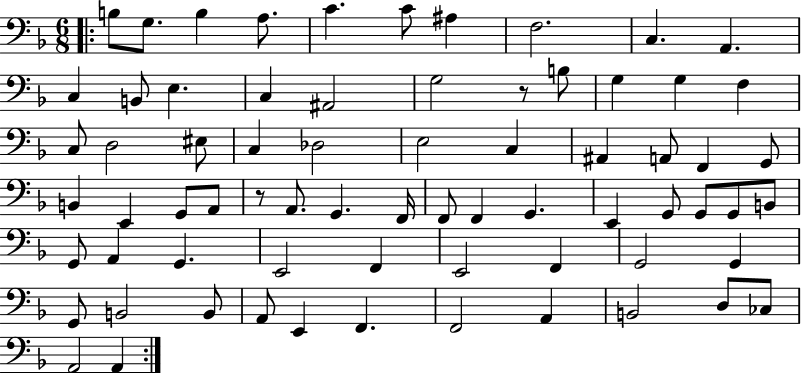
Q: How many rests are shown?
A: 2